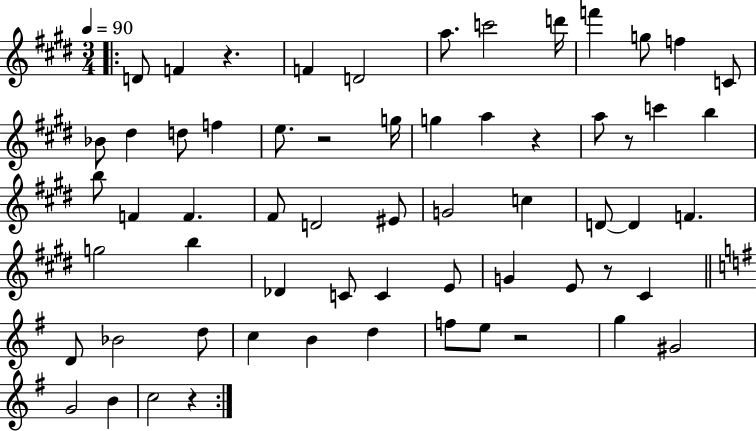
D4/e F4/q R/q. F4/q D4/h A5/e. C6/h D6/s F6/q G5/e F5/q C4/e Bb4/e D#5/q D5/e F5/q E5/e. R/h G5/s G5/q A5/q R/q A5/e R/e C6/q B5/q B5/e F4/q F4/q. F#4/e D4/h E#4/e G4/h C5/q D4/e D4/q F4/q. G5/h B5/q Db4/q C4/e C4/q E4/e G4/q E4/e R/e C#4/q D4/e Bb4/h D5/e C5/q B4/q D5/q F5/e E5/e R/h G5/q G#4/h G4/h B4/q C5/h R/q